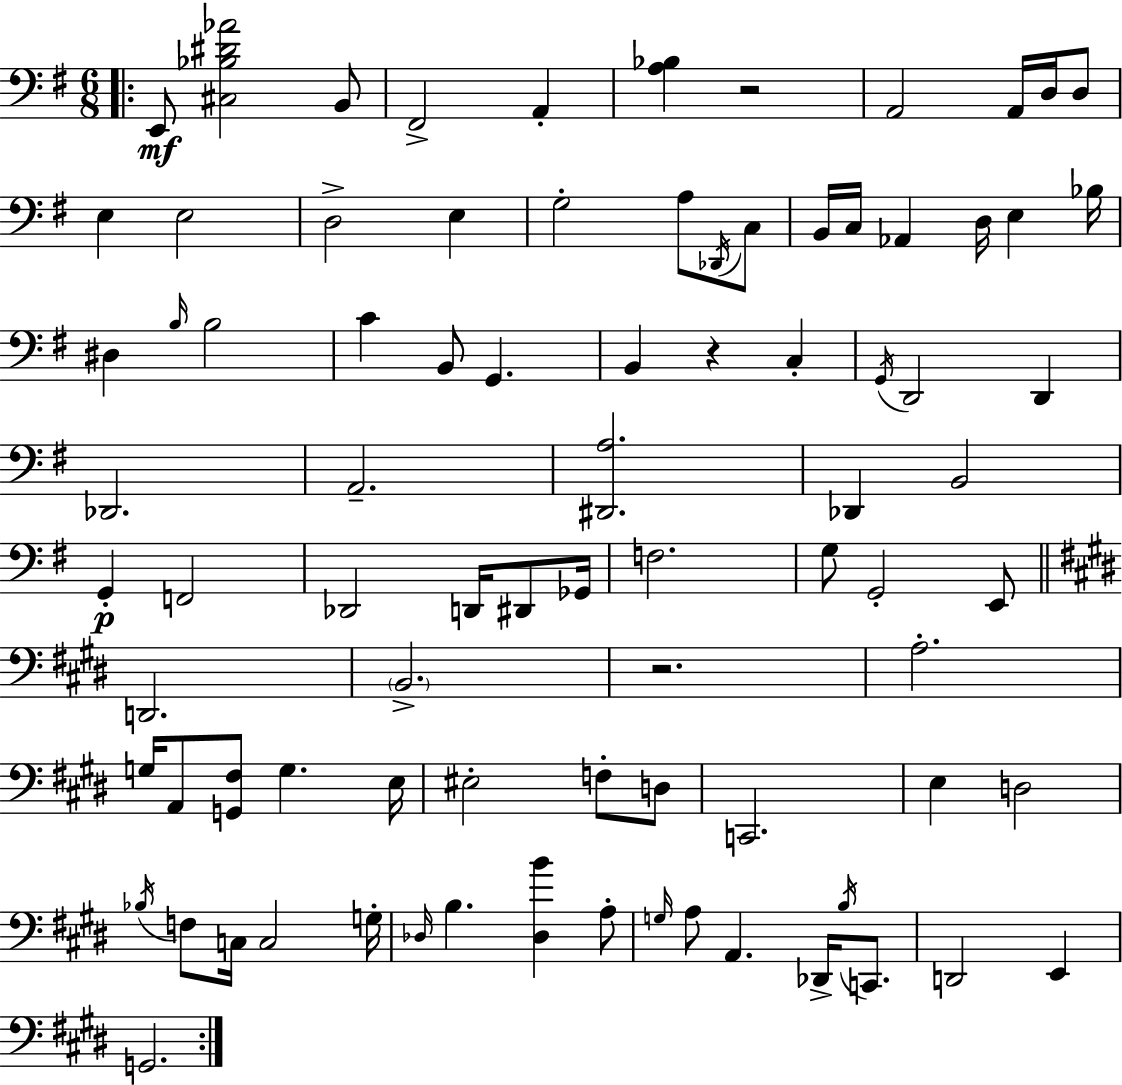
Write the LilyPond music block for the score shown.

{
  \clef bass
  \numericTimeSignature
  \time 6/8
  \key e \minor
  \repeat volta 2 { \bar ".|:" e,8\mf <cis bes dis' aes'>2 b,8 | fis,2-> a,4-. | <a bes>4 r2 | a,2 a,16 d16 d8 | \break e4 e2 | d2-> e4 | g2-. a8 \acciaccatura { des,16 } c8 | b,16 c16 aes,4 d16 e4 bes16 | \break dis4 \grace { b16 } b2 | c'4 b,8 g,4. | b,4 r4 c4-. | \acciaccatura { g,16 } d,2 d,4 | \break des,2. | a,2.-- | <dis, a>2. | des,4 b,2 | \break g,4-.\p f,2 | des,2 d,16 dis,8 ges,16 | f2. | g8 g,2-. e,8 | \break \bar "||" \break \key e \major d,2. | \parenthesize b,2.-> | r2. | a2.-. | \break g16 a,8 <g, fis>8 g4. e16 | eis2-. f8-. d8 | c,2. | e4 d2 | \break \acciaccatura { bes16 } f8 c16 c2 g16-. | \grace { des16 } b4. <des b'>4 a8-. | \grace { g16 } a8 a,4. des,16-> \acciaccatura { b16 } c,8. | d,2 e,4 | \break g,2. | }
}